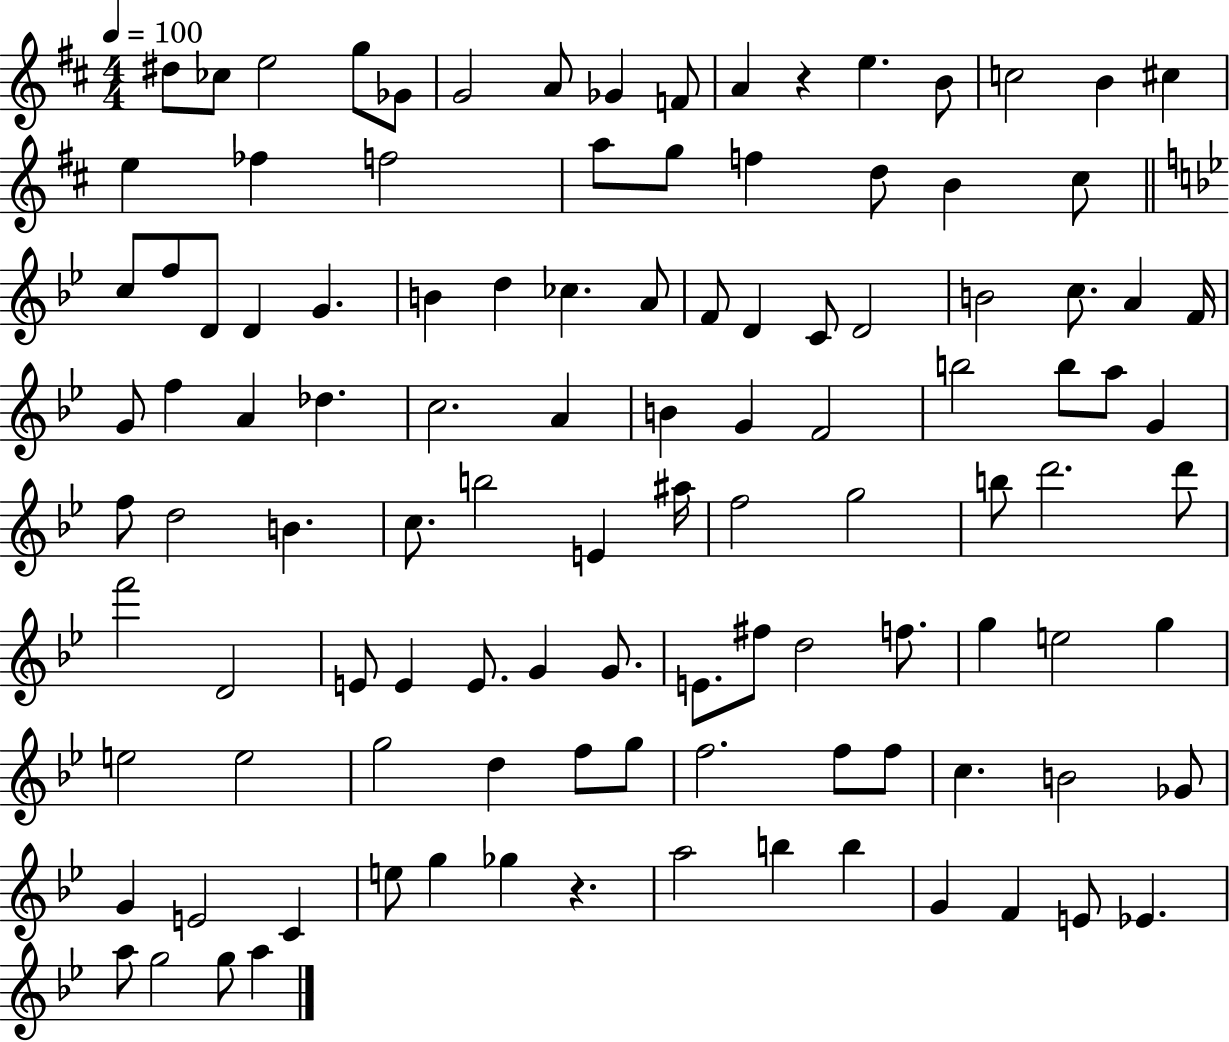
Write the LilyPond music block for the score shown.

{
  \clef treble
  \numericTimeSignature
  \time 4/4
  \key d \major
  \tempo 4 = 100
  dis''8 ces''8 e''2 g''8 ges'8 | g'2 a'8 ges'4 f'8 | a'4 r4 e''4. b'8 | c''2 b'4 cis''4 | \break e''4 fes''4 f''2 | a''8 g''8 f''4 d''8 b'4 cis''8 | \bar "||" \break \key bes \major c''8 f''8 d'8 d'4 g'4. | b'4 d''4 ces''4. a'8 | f'8 d'4 c'8 d'2 | b'2 c''8. a'4 f'16 | \break g'8 f''4 a'4 des''4. | c''2. a'4 | b'4 g'4 f'2 | b''2 b''8 a''8 g'4 | \break f''8 d''2 b'4. | c''8. b''2 e'4 ais''16 | f''2 g''2 | b''8 d'''2. d'''8 | \break f'''2 d'2 | e'8 e'4 e'8. g'4 g'8. | e'8. fis''8 d''2 f''8. | g''4 e''2 g''4 | \break e''2 e''2 | g''2 d''4 f''8 g''8 | f''2. f''8 f''8 | c''4. b'2 ges'8 | \break g'4 e'2 c'4 | e''8 g''4 ges''4 r4. | a''2 b''4 b''4 | g'4 f'4 e'8 ees'4. | \break a''8 g''2 g''8 a''4 | \bar "|."
}